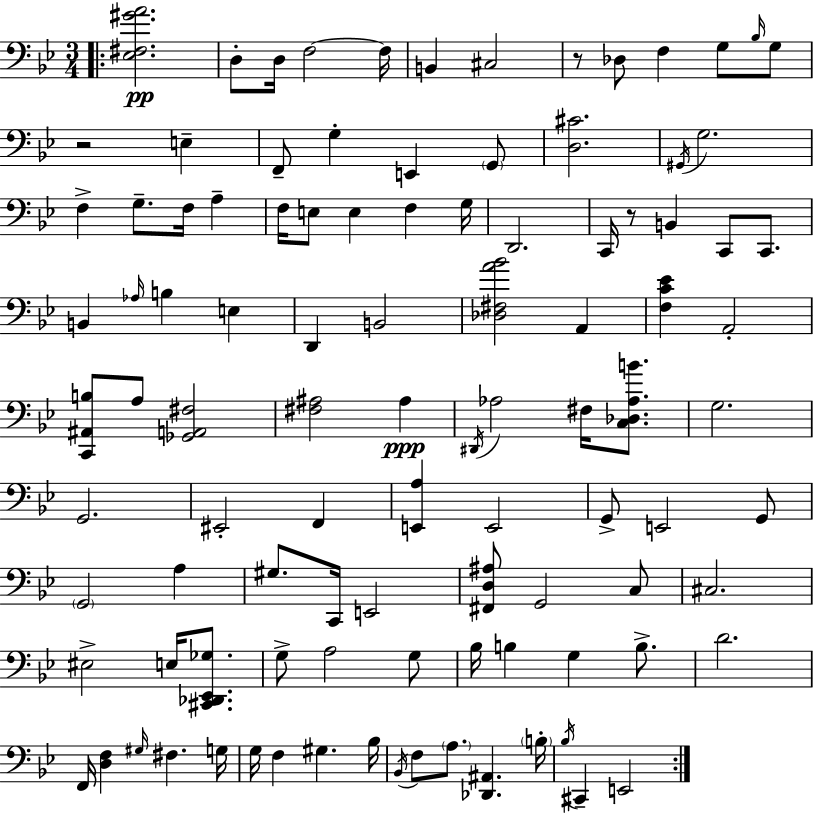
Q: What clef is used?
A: bass